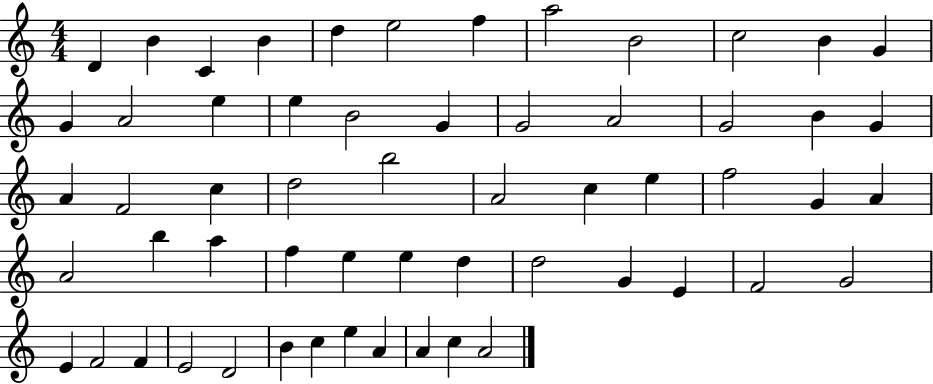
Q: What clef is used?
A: treble